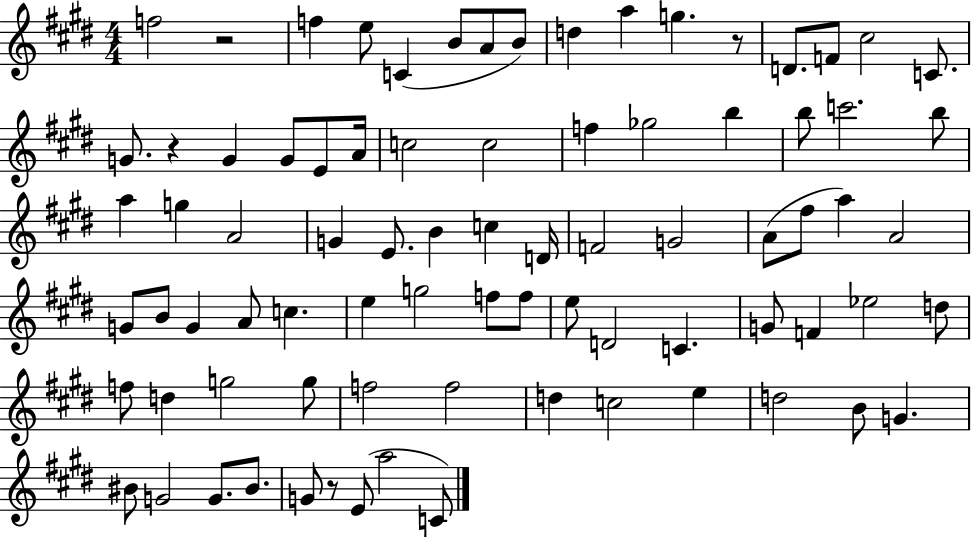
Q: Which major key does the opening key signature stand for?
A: E major